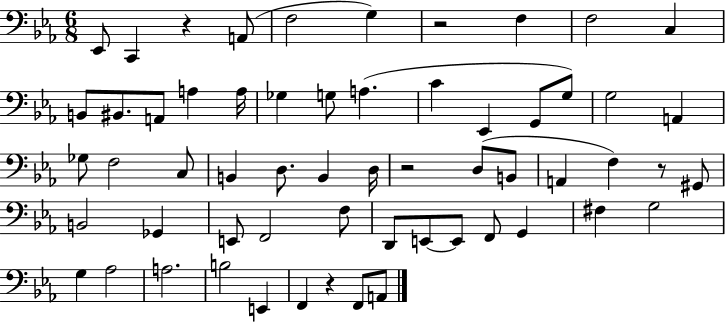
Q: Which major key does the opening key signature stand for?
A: Eb major